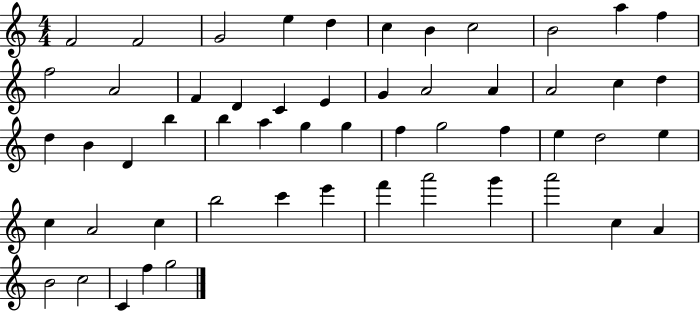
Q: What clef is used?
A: treble